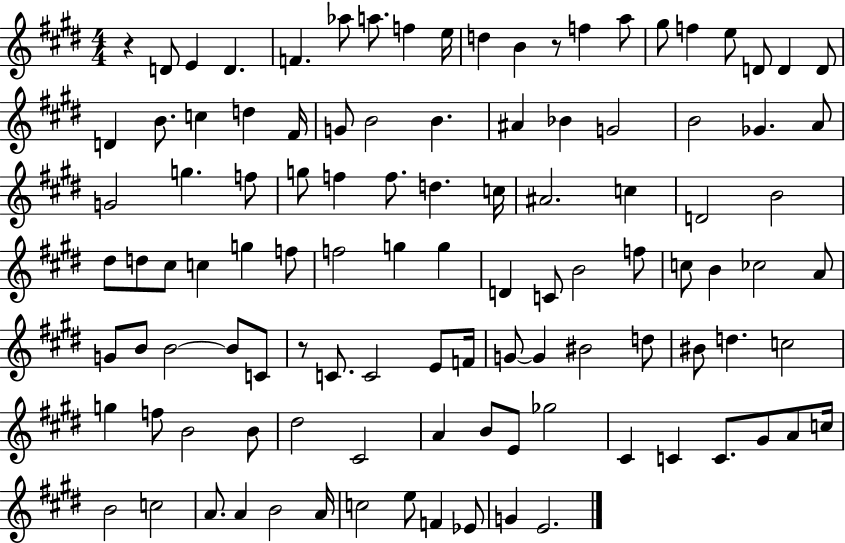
{
  \clef treble
  \numericTimeSignature
  \time 4/4
  \key e \major
  r4 d'8 e'4 d'4. | f'4. aes''8 a''8. f''4 e''16 | d''4 b'4 r8 f''4 a''8 | gis''8 f''4 e''8 d'8 d'4 d'8 | \break d'4 b'8. c''4 d''4 fis'16 | g'8 b'2 b'4. | ais'4 bes'4 g'2 | b'2 ges'4. a'8 | \break g'2 g''4. f''8 | g''8 f''4 f''8. d''4. c''16 | ais'2. c''4 | d'2 b'2 | \break dis''8 d''8 cis''8 c''4 g''4 f''8 | f''2 g''4 g''4 | d'4 c'8 b'2 f''8 | c''8 b'4 ces''2 a'8 | \break g'8 b'8 b'2~ b'8 c'8 | r8 c'8. c'2 e'8 f'16 | g'8~ g'4 bis'2 d''8 | bis'8 d''4. c''2 | \break g''4 f''8 b'2 b'8 | dis''2 cis'2 | a'4 b'8 e'8 ges''2 | cis'4 c'4 c'8. gis'8 a'8 c''16 | \break b'2 c''2 | a'8. a'4 b'2 a'16 | c''2 e''8 f'4 ees'8 | g'4 e'2. | \break \bar "|."
}